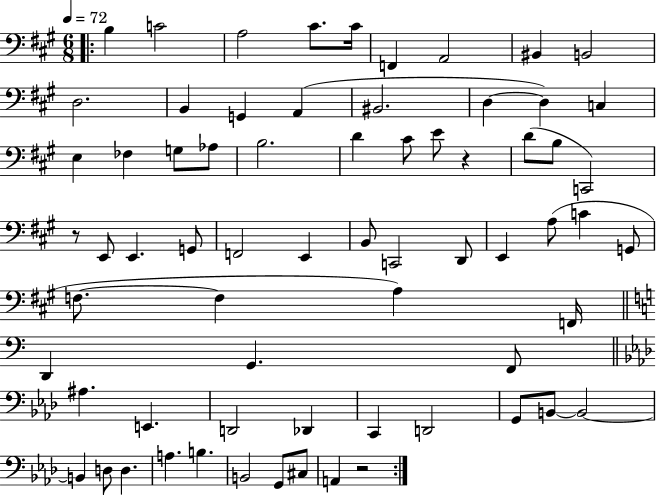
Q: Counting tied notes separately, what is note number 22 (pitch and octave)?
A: B3